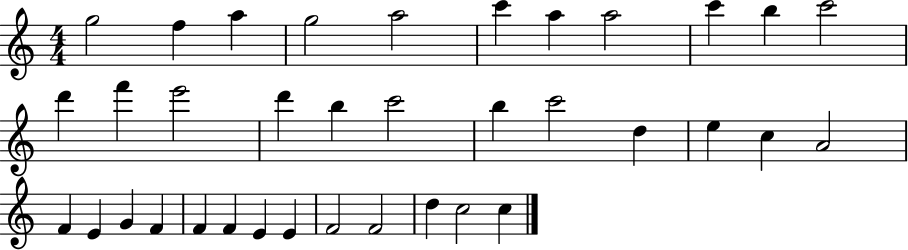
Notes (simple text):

G5/h F5/q A5/q G5/h A5/h C6/q A5/q A5/h C6/q B5/q C6/h D6/q F6/q E6/h D6/q B5/q C6/h B5/q C6/h D5/q E5/q C5/q A4/h F4/q E4/q G4/q F4/q F4/q F4/q E4/q E4/q F4/h F4/h D5/q C5/h C5/q